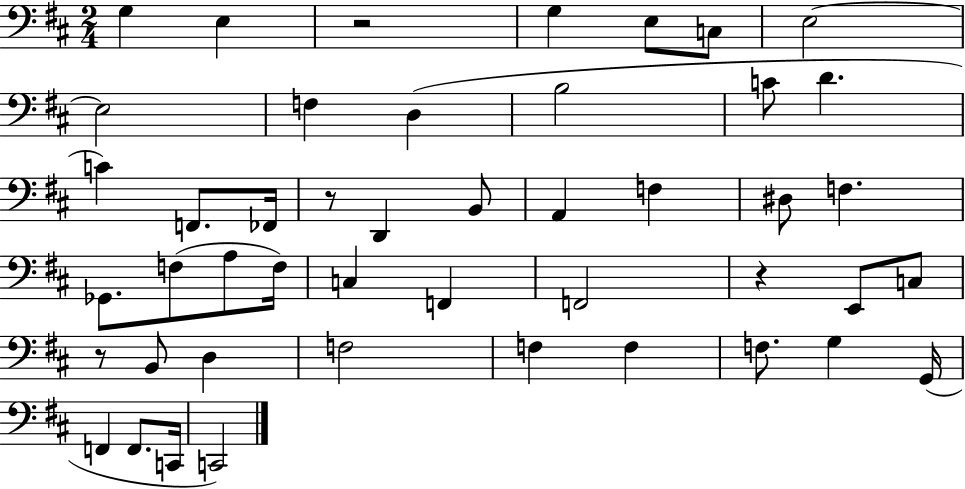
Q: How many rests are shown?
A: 4